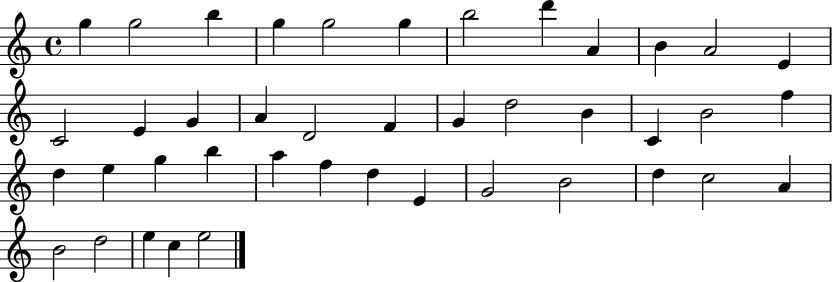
X:1
T:
M:C
L:1/8
K:C
g2 g4 b2 | g2 g4 g2 | b4 d'2 A2 | B2 A4 E2 |
C4 E2 G2 | A2 D4 F2 | G2 d4 B2 | C2 B4 f2 |
d2 e2 g2 b2 | a2 f2 d2 E2 | G4 B4 | d2 c4 A2 |
B4 d4 | e2 c2 e4 |]